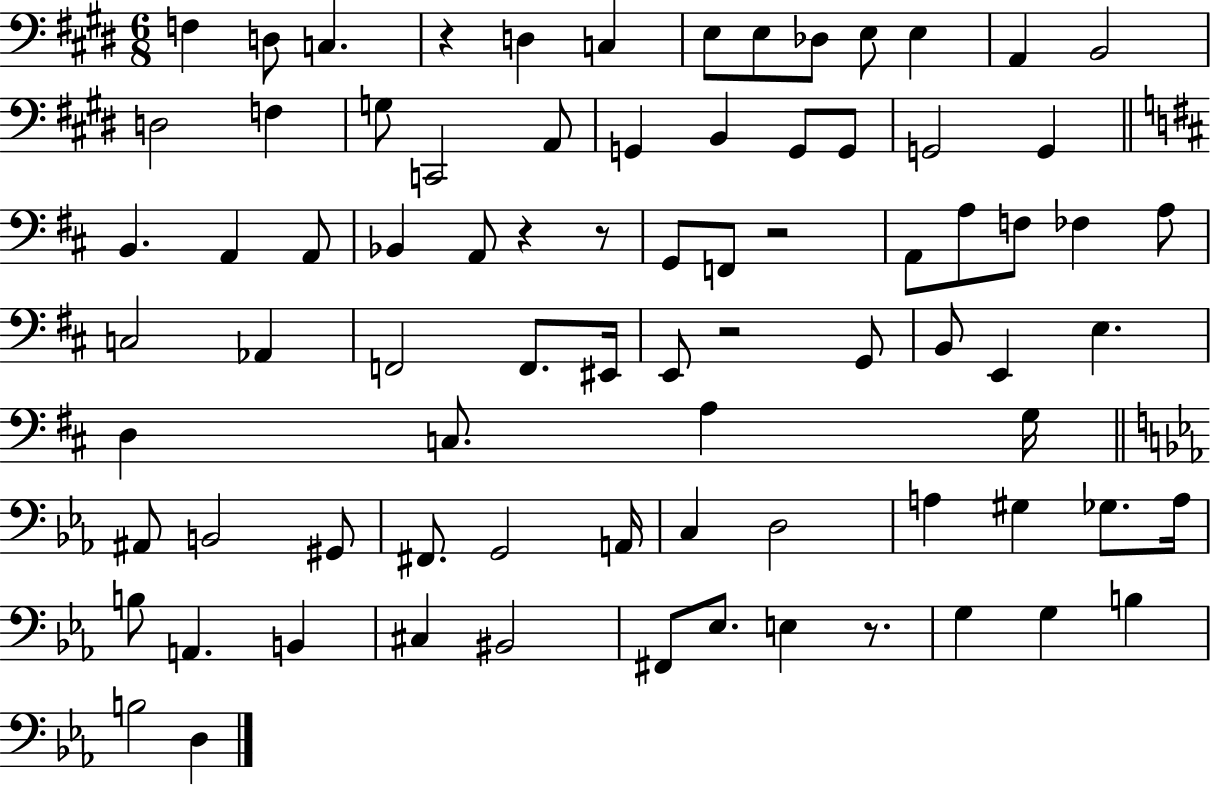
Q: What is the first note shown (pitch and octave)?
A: F3